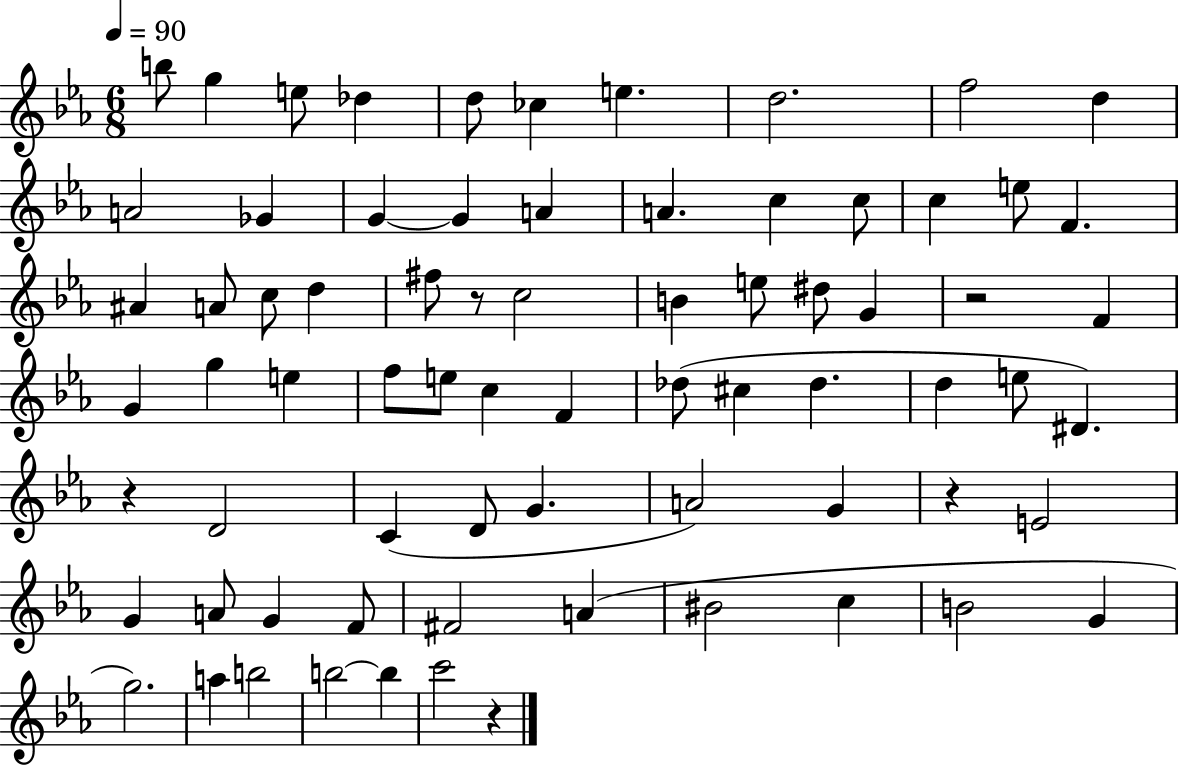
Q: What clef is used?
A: treble